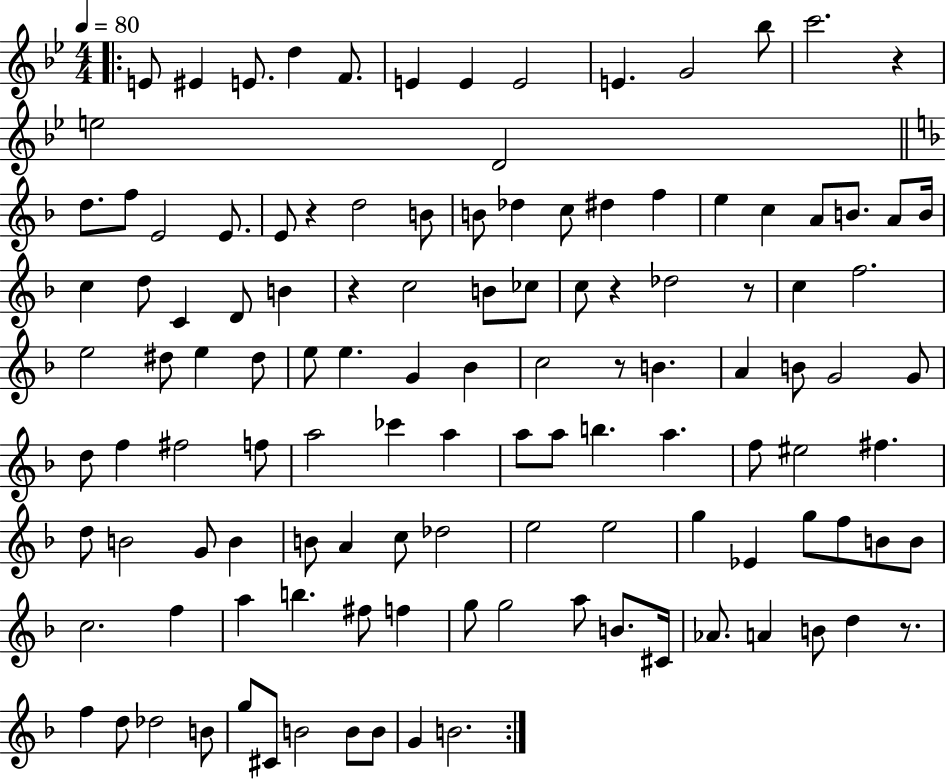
X:1
T:
M:4/4
L:1/8
Q:1/4=80
K:Bb
|: =E ^E2 =E3/2 d2 F3/2 | =E2 =E2 =E4 | =E3 G4 b | c'6 z2 |
=e4 D4 ||
K:F
d3/2 f E4 E3/2 | E z2 d4 =B | =B _d2 c ^d2 f2 | e2 c2 A =B3/2 A =B/2 |
c2 d C2 D =B2 | z2 c4 =B _c | c z2 _d4 z | c2 f6 |
e4 ^d e2 ^d | e e3 G2 B2 | c4 z =B3 | A2 =B G4 G |
d f2 ^f4 =f | a4 _c'2 a2 | a a =b3 a3 | f ^e4 ^f3 |
d =B4 G =B2 | =B A2 c _d4 | e4 e4 | g2 _E2 g f =B =B |
c6 f2 | a2 =b3 ^f =f2 | g g4 a =B3/2 ^C/2 | _A3/2 =A2 =B d2 z3/2 |
f2 d _d4 =B | g ^C =B4 =B =B | G2 =B6 :|